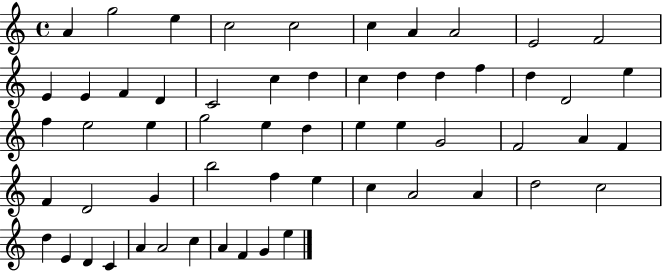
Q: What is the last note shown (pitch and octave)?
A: E5